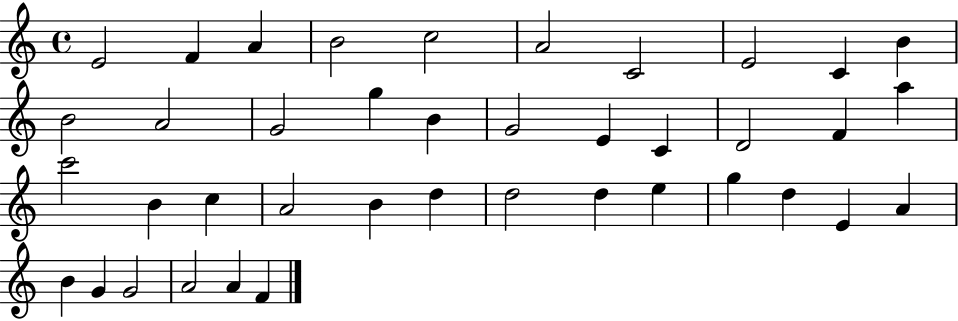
E4/h F4/q A4/q B4/h C5/h A4/h C4/h E4/h C4/q B4/q B4/h A4/h G4/h G5/q B4/q G4/h E4/q C4/q D4/h F4/q A5/q C6/h B4/q C5/q A4/h B4/q D5/q D5/h D5/q E5/q G5/q D5/q E4/q A4/q B4/q G4/q G4/h A4/h A4/q F4/q